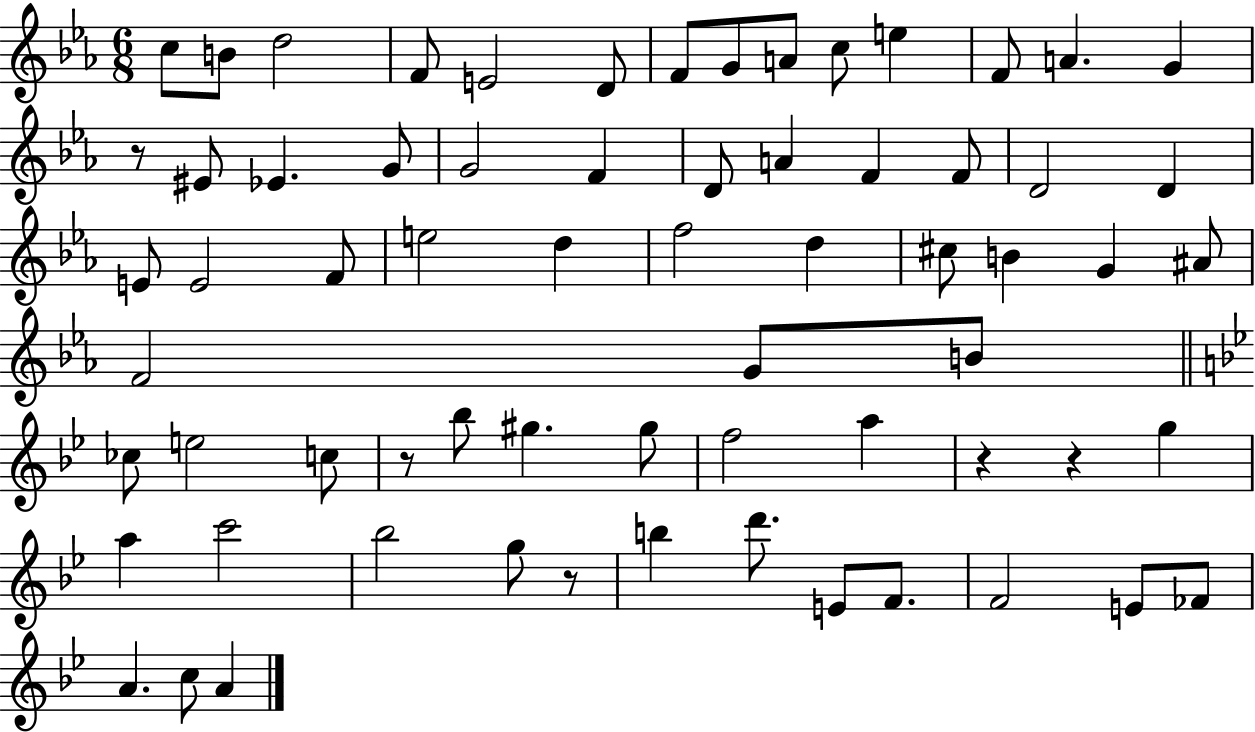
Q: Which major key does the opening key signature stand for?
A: Eb major